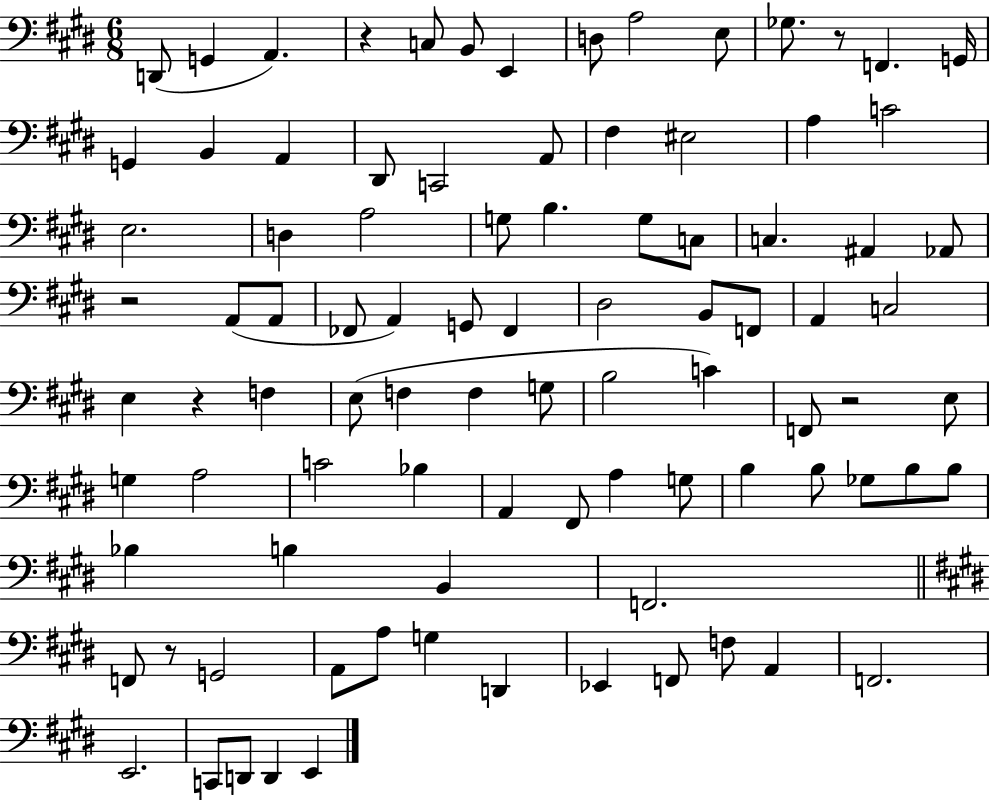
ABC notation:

X:1
T:
M:6/8
L:1/8
K:E clef=bass
(=D,, =G,,2 A,,3) | z2 =C, B,, E,,2 | =D, A,4 E, | _G,3/2 z =F,,3 =G,,/2 |
=G,,2 B,,2 A,,2 | D,, =C,,4 A,, | F,2 ^E,4 | A,2 =C4 |
E,6 | =D,2 A,4 | =G, B,3 =G, =C, | =C,3 ^A,,2 _A,, |
z4 (A,, A,, | _F,, A,,2) =G,, _F,,2 | D,4 B,, =F,, | A,,2 =C,4 |
E,2 z2 =F,2 | (E, =F,2 =F,2 =G, | B,4 =C2) | =F,, z4 E, |
=G,2 A,4 | =C4 _B,2 | A,,2 F,, A,2 =G, | B,2 B, _G, B, B, |
_B,2 =B,2 =B,,2 | =F,,6 ||
K:E clef=bass
=F,, z =G,,4 | A,, A, =G,2 =D,,2 | _E,,2 =F,, =F, A,,2 | =F,,6 |
E,,6 | =C,, =D,, =D,,2 E,,2 |]